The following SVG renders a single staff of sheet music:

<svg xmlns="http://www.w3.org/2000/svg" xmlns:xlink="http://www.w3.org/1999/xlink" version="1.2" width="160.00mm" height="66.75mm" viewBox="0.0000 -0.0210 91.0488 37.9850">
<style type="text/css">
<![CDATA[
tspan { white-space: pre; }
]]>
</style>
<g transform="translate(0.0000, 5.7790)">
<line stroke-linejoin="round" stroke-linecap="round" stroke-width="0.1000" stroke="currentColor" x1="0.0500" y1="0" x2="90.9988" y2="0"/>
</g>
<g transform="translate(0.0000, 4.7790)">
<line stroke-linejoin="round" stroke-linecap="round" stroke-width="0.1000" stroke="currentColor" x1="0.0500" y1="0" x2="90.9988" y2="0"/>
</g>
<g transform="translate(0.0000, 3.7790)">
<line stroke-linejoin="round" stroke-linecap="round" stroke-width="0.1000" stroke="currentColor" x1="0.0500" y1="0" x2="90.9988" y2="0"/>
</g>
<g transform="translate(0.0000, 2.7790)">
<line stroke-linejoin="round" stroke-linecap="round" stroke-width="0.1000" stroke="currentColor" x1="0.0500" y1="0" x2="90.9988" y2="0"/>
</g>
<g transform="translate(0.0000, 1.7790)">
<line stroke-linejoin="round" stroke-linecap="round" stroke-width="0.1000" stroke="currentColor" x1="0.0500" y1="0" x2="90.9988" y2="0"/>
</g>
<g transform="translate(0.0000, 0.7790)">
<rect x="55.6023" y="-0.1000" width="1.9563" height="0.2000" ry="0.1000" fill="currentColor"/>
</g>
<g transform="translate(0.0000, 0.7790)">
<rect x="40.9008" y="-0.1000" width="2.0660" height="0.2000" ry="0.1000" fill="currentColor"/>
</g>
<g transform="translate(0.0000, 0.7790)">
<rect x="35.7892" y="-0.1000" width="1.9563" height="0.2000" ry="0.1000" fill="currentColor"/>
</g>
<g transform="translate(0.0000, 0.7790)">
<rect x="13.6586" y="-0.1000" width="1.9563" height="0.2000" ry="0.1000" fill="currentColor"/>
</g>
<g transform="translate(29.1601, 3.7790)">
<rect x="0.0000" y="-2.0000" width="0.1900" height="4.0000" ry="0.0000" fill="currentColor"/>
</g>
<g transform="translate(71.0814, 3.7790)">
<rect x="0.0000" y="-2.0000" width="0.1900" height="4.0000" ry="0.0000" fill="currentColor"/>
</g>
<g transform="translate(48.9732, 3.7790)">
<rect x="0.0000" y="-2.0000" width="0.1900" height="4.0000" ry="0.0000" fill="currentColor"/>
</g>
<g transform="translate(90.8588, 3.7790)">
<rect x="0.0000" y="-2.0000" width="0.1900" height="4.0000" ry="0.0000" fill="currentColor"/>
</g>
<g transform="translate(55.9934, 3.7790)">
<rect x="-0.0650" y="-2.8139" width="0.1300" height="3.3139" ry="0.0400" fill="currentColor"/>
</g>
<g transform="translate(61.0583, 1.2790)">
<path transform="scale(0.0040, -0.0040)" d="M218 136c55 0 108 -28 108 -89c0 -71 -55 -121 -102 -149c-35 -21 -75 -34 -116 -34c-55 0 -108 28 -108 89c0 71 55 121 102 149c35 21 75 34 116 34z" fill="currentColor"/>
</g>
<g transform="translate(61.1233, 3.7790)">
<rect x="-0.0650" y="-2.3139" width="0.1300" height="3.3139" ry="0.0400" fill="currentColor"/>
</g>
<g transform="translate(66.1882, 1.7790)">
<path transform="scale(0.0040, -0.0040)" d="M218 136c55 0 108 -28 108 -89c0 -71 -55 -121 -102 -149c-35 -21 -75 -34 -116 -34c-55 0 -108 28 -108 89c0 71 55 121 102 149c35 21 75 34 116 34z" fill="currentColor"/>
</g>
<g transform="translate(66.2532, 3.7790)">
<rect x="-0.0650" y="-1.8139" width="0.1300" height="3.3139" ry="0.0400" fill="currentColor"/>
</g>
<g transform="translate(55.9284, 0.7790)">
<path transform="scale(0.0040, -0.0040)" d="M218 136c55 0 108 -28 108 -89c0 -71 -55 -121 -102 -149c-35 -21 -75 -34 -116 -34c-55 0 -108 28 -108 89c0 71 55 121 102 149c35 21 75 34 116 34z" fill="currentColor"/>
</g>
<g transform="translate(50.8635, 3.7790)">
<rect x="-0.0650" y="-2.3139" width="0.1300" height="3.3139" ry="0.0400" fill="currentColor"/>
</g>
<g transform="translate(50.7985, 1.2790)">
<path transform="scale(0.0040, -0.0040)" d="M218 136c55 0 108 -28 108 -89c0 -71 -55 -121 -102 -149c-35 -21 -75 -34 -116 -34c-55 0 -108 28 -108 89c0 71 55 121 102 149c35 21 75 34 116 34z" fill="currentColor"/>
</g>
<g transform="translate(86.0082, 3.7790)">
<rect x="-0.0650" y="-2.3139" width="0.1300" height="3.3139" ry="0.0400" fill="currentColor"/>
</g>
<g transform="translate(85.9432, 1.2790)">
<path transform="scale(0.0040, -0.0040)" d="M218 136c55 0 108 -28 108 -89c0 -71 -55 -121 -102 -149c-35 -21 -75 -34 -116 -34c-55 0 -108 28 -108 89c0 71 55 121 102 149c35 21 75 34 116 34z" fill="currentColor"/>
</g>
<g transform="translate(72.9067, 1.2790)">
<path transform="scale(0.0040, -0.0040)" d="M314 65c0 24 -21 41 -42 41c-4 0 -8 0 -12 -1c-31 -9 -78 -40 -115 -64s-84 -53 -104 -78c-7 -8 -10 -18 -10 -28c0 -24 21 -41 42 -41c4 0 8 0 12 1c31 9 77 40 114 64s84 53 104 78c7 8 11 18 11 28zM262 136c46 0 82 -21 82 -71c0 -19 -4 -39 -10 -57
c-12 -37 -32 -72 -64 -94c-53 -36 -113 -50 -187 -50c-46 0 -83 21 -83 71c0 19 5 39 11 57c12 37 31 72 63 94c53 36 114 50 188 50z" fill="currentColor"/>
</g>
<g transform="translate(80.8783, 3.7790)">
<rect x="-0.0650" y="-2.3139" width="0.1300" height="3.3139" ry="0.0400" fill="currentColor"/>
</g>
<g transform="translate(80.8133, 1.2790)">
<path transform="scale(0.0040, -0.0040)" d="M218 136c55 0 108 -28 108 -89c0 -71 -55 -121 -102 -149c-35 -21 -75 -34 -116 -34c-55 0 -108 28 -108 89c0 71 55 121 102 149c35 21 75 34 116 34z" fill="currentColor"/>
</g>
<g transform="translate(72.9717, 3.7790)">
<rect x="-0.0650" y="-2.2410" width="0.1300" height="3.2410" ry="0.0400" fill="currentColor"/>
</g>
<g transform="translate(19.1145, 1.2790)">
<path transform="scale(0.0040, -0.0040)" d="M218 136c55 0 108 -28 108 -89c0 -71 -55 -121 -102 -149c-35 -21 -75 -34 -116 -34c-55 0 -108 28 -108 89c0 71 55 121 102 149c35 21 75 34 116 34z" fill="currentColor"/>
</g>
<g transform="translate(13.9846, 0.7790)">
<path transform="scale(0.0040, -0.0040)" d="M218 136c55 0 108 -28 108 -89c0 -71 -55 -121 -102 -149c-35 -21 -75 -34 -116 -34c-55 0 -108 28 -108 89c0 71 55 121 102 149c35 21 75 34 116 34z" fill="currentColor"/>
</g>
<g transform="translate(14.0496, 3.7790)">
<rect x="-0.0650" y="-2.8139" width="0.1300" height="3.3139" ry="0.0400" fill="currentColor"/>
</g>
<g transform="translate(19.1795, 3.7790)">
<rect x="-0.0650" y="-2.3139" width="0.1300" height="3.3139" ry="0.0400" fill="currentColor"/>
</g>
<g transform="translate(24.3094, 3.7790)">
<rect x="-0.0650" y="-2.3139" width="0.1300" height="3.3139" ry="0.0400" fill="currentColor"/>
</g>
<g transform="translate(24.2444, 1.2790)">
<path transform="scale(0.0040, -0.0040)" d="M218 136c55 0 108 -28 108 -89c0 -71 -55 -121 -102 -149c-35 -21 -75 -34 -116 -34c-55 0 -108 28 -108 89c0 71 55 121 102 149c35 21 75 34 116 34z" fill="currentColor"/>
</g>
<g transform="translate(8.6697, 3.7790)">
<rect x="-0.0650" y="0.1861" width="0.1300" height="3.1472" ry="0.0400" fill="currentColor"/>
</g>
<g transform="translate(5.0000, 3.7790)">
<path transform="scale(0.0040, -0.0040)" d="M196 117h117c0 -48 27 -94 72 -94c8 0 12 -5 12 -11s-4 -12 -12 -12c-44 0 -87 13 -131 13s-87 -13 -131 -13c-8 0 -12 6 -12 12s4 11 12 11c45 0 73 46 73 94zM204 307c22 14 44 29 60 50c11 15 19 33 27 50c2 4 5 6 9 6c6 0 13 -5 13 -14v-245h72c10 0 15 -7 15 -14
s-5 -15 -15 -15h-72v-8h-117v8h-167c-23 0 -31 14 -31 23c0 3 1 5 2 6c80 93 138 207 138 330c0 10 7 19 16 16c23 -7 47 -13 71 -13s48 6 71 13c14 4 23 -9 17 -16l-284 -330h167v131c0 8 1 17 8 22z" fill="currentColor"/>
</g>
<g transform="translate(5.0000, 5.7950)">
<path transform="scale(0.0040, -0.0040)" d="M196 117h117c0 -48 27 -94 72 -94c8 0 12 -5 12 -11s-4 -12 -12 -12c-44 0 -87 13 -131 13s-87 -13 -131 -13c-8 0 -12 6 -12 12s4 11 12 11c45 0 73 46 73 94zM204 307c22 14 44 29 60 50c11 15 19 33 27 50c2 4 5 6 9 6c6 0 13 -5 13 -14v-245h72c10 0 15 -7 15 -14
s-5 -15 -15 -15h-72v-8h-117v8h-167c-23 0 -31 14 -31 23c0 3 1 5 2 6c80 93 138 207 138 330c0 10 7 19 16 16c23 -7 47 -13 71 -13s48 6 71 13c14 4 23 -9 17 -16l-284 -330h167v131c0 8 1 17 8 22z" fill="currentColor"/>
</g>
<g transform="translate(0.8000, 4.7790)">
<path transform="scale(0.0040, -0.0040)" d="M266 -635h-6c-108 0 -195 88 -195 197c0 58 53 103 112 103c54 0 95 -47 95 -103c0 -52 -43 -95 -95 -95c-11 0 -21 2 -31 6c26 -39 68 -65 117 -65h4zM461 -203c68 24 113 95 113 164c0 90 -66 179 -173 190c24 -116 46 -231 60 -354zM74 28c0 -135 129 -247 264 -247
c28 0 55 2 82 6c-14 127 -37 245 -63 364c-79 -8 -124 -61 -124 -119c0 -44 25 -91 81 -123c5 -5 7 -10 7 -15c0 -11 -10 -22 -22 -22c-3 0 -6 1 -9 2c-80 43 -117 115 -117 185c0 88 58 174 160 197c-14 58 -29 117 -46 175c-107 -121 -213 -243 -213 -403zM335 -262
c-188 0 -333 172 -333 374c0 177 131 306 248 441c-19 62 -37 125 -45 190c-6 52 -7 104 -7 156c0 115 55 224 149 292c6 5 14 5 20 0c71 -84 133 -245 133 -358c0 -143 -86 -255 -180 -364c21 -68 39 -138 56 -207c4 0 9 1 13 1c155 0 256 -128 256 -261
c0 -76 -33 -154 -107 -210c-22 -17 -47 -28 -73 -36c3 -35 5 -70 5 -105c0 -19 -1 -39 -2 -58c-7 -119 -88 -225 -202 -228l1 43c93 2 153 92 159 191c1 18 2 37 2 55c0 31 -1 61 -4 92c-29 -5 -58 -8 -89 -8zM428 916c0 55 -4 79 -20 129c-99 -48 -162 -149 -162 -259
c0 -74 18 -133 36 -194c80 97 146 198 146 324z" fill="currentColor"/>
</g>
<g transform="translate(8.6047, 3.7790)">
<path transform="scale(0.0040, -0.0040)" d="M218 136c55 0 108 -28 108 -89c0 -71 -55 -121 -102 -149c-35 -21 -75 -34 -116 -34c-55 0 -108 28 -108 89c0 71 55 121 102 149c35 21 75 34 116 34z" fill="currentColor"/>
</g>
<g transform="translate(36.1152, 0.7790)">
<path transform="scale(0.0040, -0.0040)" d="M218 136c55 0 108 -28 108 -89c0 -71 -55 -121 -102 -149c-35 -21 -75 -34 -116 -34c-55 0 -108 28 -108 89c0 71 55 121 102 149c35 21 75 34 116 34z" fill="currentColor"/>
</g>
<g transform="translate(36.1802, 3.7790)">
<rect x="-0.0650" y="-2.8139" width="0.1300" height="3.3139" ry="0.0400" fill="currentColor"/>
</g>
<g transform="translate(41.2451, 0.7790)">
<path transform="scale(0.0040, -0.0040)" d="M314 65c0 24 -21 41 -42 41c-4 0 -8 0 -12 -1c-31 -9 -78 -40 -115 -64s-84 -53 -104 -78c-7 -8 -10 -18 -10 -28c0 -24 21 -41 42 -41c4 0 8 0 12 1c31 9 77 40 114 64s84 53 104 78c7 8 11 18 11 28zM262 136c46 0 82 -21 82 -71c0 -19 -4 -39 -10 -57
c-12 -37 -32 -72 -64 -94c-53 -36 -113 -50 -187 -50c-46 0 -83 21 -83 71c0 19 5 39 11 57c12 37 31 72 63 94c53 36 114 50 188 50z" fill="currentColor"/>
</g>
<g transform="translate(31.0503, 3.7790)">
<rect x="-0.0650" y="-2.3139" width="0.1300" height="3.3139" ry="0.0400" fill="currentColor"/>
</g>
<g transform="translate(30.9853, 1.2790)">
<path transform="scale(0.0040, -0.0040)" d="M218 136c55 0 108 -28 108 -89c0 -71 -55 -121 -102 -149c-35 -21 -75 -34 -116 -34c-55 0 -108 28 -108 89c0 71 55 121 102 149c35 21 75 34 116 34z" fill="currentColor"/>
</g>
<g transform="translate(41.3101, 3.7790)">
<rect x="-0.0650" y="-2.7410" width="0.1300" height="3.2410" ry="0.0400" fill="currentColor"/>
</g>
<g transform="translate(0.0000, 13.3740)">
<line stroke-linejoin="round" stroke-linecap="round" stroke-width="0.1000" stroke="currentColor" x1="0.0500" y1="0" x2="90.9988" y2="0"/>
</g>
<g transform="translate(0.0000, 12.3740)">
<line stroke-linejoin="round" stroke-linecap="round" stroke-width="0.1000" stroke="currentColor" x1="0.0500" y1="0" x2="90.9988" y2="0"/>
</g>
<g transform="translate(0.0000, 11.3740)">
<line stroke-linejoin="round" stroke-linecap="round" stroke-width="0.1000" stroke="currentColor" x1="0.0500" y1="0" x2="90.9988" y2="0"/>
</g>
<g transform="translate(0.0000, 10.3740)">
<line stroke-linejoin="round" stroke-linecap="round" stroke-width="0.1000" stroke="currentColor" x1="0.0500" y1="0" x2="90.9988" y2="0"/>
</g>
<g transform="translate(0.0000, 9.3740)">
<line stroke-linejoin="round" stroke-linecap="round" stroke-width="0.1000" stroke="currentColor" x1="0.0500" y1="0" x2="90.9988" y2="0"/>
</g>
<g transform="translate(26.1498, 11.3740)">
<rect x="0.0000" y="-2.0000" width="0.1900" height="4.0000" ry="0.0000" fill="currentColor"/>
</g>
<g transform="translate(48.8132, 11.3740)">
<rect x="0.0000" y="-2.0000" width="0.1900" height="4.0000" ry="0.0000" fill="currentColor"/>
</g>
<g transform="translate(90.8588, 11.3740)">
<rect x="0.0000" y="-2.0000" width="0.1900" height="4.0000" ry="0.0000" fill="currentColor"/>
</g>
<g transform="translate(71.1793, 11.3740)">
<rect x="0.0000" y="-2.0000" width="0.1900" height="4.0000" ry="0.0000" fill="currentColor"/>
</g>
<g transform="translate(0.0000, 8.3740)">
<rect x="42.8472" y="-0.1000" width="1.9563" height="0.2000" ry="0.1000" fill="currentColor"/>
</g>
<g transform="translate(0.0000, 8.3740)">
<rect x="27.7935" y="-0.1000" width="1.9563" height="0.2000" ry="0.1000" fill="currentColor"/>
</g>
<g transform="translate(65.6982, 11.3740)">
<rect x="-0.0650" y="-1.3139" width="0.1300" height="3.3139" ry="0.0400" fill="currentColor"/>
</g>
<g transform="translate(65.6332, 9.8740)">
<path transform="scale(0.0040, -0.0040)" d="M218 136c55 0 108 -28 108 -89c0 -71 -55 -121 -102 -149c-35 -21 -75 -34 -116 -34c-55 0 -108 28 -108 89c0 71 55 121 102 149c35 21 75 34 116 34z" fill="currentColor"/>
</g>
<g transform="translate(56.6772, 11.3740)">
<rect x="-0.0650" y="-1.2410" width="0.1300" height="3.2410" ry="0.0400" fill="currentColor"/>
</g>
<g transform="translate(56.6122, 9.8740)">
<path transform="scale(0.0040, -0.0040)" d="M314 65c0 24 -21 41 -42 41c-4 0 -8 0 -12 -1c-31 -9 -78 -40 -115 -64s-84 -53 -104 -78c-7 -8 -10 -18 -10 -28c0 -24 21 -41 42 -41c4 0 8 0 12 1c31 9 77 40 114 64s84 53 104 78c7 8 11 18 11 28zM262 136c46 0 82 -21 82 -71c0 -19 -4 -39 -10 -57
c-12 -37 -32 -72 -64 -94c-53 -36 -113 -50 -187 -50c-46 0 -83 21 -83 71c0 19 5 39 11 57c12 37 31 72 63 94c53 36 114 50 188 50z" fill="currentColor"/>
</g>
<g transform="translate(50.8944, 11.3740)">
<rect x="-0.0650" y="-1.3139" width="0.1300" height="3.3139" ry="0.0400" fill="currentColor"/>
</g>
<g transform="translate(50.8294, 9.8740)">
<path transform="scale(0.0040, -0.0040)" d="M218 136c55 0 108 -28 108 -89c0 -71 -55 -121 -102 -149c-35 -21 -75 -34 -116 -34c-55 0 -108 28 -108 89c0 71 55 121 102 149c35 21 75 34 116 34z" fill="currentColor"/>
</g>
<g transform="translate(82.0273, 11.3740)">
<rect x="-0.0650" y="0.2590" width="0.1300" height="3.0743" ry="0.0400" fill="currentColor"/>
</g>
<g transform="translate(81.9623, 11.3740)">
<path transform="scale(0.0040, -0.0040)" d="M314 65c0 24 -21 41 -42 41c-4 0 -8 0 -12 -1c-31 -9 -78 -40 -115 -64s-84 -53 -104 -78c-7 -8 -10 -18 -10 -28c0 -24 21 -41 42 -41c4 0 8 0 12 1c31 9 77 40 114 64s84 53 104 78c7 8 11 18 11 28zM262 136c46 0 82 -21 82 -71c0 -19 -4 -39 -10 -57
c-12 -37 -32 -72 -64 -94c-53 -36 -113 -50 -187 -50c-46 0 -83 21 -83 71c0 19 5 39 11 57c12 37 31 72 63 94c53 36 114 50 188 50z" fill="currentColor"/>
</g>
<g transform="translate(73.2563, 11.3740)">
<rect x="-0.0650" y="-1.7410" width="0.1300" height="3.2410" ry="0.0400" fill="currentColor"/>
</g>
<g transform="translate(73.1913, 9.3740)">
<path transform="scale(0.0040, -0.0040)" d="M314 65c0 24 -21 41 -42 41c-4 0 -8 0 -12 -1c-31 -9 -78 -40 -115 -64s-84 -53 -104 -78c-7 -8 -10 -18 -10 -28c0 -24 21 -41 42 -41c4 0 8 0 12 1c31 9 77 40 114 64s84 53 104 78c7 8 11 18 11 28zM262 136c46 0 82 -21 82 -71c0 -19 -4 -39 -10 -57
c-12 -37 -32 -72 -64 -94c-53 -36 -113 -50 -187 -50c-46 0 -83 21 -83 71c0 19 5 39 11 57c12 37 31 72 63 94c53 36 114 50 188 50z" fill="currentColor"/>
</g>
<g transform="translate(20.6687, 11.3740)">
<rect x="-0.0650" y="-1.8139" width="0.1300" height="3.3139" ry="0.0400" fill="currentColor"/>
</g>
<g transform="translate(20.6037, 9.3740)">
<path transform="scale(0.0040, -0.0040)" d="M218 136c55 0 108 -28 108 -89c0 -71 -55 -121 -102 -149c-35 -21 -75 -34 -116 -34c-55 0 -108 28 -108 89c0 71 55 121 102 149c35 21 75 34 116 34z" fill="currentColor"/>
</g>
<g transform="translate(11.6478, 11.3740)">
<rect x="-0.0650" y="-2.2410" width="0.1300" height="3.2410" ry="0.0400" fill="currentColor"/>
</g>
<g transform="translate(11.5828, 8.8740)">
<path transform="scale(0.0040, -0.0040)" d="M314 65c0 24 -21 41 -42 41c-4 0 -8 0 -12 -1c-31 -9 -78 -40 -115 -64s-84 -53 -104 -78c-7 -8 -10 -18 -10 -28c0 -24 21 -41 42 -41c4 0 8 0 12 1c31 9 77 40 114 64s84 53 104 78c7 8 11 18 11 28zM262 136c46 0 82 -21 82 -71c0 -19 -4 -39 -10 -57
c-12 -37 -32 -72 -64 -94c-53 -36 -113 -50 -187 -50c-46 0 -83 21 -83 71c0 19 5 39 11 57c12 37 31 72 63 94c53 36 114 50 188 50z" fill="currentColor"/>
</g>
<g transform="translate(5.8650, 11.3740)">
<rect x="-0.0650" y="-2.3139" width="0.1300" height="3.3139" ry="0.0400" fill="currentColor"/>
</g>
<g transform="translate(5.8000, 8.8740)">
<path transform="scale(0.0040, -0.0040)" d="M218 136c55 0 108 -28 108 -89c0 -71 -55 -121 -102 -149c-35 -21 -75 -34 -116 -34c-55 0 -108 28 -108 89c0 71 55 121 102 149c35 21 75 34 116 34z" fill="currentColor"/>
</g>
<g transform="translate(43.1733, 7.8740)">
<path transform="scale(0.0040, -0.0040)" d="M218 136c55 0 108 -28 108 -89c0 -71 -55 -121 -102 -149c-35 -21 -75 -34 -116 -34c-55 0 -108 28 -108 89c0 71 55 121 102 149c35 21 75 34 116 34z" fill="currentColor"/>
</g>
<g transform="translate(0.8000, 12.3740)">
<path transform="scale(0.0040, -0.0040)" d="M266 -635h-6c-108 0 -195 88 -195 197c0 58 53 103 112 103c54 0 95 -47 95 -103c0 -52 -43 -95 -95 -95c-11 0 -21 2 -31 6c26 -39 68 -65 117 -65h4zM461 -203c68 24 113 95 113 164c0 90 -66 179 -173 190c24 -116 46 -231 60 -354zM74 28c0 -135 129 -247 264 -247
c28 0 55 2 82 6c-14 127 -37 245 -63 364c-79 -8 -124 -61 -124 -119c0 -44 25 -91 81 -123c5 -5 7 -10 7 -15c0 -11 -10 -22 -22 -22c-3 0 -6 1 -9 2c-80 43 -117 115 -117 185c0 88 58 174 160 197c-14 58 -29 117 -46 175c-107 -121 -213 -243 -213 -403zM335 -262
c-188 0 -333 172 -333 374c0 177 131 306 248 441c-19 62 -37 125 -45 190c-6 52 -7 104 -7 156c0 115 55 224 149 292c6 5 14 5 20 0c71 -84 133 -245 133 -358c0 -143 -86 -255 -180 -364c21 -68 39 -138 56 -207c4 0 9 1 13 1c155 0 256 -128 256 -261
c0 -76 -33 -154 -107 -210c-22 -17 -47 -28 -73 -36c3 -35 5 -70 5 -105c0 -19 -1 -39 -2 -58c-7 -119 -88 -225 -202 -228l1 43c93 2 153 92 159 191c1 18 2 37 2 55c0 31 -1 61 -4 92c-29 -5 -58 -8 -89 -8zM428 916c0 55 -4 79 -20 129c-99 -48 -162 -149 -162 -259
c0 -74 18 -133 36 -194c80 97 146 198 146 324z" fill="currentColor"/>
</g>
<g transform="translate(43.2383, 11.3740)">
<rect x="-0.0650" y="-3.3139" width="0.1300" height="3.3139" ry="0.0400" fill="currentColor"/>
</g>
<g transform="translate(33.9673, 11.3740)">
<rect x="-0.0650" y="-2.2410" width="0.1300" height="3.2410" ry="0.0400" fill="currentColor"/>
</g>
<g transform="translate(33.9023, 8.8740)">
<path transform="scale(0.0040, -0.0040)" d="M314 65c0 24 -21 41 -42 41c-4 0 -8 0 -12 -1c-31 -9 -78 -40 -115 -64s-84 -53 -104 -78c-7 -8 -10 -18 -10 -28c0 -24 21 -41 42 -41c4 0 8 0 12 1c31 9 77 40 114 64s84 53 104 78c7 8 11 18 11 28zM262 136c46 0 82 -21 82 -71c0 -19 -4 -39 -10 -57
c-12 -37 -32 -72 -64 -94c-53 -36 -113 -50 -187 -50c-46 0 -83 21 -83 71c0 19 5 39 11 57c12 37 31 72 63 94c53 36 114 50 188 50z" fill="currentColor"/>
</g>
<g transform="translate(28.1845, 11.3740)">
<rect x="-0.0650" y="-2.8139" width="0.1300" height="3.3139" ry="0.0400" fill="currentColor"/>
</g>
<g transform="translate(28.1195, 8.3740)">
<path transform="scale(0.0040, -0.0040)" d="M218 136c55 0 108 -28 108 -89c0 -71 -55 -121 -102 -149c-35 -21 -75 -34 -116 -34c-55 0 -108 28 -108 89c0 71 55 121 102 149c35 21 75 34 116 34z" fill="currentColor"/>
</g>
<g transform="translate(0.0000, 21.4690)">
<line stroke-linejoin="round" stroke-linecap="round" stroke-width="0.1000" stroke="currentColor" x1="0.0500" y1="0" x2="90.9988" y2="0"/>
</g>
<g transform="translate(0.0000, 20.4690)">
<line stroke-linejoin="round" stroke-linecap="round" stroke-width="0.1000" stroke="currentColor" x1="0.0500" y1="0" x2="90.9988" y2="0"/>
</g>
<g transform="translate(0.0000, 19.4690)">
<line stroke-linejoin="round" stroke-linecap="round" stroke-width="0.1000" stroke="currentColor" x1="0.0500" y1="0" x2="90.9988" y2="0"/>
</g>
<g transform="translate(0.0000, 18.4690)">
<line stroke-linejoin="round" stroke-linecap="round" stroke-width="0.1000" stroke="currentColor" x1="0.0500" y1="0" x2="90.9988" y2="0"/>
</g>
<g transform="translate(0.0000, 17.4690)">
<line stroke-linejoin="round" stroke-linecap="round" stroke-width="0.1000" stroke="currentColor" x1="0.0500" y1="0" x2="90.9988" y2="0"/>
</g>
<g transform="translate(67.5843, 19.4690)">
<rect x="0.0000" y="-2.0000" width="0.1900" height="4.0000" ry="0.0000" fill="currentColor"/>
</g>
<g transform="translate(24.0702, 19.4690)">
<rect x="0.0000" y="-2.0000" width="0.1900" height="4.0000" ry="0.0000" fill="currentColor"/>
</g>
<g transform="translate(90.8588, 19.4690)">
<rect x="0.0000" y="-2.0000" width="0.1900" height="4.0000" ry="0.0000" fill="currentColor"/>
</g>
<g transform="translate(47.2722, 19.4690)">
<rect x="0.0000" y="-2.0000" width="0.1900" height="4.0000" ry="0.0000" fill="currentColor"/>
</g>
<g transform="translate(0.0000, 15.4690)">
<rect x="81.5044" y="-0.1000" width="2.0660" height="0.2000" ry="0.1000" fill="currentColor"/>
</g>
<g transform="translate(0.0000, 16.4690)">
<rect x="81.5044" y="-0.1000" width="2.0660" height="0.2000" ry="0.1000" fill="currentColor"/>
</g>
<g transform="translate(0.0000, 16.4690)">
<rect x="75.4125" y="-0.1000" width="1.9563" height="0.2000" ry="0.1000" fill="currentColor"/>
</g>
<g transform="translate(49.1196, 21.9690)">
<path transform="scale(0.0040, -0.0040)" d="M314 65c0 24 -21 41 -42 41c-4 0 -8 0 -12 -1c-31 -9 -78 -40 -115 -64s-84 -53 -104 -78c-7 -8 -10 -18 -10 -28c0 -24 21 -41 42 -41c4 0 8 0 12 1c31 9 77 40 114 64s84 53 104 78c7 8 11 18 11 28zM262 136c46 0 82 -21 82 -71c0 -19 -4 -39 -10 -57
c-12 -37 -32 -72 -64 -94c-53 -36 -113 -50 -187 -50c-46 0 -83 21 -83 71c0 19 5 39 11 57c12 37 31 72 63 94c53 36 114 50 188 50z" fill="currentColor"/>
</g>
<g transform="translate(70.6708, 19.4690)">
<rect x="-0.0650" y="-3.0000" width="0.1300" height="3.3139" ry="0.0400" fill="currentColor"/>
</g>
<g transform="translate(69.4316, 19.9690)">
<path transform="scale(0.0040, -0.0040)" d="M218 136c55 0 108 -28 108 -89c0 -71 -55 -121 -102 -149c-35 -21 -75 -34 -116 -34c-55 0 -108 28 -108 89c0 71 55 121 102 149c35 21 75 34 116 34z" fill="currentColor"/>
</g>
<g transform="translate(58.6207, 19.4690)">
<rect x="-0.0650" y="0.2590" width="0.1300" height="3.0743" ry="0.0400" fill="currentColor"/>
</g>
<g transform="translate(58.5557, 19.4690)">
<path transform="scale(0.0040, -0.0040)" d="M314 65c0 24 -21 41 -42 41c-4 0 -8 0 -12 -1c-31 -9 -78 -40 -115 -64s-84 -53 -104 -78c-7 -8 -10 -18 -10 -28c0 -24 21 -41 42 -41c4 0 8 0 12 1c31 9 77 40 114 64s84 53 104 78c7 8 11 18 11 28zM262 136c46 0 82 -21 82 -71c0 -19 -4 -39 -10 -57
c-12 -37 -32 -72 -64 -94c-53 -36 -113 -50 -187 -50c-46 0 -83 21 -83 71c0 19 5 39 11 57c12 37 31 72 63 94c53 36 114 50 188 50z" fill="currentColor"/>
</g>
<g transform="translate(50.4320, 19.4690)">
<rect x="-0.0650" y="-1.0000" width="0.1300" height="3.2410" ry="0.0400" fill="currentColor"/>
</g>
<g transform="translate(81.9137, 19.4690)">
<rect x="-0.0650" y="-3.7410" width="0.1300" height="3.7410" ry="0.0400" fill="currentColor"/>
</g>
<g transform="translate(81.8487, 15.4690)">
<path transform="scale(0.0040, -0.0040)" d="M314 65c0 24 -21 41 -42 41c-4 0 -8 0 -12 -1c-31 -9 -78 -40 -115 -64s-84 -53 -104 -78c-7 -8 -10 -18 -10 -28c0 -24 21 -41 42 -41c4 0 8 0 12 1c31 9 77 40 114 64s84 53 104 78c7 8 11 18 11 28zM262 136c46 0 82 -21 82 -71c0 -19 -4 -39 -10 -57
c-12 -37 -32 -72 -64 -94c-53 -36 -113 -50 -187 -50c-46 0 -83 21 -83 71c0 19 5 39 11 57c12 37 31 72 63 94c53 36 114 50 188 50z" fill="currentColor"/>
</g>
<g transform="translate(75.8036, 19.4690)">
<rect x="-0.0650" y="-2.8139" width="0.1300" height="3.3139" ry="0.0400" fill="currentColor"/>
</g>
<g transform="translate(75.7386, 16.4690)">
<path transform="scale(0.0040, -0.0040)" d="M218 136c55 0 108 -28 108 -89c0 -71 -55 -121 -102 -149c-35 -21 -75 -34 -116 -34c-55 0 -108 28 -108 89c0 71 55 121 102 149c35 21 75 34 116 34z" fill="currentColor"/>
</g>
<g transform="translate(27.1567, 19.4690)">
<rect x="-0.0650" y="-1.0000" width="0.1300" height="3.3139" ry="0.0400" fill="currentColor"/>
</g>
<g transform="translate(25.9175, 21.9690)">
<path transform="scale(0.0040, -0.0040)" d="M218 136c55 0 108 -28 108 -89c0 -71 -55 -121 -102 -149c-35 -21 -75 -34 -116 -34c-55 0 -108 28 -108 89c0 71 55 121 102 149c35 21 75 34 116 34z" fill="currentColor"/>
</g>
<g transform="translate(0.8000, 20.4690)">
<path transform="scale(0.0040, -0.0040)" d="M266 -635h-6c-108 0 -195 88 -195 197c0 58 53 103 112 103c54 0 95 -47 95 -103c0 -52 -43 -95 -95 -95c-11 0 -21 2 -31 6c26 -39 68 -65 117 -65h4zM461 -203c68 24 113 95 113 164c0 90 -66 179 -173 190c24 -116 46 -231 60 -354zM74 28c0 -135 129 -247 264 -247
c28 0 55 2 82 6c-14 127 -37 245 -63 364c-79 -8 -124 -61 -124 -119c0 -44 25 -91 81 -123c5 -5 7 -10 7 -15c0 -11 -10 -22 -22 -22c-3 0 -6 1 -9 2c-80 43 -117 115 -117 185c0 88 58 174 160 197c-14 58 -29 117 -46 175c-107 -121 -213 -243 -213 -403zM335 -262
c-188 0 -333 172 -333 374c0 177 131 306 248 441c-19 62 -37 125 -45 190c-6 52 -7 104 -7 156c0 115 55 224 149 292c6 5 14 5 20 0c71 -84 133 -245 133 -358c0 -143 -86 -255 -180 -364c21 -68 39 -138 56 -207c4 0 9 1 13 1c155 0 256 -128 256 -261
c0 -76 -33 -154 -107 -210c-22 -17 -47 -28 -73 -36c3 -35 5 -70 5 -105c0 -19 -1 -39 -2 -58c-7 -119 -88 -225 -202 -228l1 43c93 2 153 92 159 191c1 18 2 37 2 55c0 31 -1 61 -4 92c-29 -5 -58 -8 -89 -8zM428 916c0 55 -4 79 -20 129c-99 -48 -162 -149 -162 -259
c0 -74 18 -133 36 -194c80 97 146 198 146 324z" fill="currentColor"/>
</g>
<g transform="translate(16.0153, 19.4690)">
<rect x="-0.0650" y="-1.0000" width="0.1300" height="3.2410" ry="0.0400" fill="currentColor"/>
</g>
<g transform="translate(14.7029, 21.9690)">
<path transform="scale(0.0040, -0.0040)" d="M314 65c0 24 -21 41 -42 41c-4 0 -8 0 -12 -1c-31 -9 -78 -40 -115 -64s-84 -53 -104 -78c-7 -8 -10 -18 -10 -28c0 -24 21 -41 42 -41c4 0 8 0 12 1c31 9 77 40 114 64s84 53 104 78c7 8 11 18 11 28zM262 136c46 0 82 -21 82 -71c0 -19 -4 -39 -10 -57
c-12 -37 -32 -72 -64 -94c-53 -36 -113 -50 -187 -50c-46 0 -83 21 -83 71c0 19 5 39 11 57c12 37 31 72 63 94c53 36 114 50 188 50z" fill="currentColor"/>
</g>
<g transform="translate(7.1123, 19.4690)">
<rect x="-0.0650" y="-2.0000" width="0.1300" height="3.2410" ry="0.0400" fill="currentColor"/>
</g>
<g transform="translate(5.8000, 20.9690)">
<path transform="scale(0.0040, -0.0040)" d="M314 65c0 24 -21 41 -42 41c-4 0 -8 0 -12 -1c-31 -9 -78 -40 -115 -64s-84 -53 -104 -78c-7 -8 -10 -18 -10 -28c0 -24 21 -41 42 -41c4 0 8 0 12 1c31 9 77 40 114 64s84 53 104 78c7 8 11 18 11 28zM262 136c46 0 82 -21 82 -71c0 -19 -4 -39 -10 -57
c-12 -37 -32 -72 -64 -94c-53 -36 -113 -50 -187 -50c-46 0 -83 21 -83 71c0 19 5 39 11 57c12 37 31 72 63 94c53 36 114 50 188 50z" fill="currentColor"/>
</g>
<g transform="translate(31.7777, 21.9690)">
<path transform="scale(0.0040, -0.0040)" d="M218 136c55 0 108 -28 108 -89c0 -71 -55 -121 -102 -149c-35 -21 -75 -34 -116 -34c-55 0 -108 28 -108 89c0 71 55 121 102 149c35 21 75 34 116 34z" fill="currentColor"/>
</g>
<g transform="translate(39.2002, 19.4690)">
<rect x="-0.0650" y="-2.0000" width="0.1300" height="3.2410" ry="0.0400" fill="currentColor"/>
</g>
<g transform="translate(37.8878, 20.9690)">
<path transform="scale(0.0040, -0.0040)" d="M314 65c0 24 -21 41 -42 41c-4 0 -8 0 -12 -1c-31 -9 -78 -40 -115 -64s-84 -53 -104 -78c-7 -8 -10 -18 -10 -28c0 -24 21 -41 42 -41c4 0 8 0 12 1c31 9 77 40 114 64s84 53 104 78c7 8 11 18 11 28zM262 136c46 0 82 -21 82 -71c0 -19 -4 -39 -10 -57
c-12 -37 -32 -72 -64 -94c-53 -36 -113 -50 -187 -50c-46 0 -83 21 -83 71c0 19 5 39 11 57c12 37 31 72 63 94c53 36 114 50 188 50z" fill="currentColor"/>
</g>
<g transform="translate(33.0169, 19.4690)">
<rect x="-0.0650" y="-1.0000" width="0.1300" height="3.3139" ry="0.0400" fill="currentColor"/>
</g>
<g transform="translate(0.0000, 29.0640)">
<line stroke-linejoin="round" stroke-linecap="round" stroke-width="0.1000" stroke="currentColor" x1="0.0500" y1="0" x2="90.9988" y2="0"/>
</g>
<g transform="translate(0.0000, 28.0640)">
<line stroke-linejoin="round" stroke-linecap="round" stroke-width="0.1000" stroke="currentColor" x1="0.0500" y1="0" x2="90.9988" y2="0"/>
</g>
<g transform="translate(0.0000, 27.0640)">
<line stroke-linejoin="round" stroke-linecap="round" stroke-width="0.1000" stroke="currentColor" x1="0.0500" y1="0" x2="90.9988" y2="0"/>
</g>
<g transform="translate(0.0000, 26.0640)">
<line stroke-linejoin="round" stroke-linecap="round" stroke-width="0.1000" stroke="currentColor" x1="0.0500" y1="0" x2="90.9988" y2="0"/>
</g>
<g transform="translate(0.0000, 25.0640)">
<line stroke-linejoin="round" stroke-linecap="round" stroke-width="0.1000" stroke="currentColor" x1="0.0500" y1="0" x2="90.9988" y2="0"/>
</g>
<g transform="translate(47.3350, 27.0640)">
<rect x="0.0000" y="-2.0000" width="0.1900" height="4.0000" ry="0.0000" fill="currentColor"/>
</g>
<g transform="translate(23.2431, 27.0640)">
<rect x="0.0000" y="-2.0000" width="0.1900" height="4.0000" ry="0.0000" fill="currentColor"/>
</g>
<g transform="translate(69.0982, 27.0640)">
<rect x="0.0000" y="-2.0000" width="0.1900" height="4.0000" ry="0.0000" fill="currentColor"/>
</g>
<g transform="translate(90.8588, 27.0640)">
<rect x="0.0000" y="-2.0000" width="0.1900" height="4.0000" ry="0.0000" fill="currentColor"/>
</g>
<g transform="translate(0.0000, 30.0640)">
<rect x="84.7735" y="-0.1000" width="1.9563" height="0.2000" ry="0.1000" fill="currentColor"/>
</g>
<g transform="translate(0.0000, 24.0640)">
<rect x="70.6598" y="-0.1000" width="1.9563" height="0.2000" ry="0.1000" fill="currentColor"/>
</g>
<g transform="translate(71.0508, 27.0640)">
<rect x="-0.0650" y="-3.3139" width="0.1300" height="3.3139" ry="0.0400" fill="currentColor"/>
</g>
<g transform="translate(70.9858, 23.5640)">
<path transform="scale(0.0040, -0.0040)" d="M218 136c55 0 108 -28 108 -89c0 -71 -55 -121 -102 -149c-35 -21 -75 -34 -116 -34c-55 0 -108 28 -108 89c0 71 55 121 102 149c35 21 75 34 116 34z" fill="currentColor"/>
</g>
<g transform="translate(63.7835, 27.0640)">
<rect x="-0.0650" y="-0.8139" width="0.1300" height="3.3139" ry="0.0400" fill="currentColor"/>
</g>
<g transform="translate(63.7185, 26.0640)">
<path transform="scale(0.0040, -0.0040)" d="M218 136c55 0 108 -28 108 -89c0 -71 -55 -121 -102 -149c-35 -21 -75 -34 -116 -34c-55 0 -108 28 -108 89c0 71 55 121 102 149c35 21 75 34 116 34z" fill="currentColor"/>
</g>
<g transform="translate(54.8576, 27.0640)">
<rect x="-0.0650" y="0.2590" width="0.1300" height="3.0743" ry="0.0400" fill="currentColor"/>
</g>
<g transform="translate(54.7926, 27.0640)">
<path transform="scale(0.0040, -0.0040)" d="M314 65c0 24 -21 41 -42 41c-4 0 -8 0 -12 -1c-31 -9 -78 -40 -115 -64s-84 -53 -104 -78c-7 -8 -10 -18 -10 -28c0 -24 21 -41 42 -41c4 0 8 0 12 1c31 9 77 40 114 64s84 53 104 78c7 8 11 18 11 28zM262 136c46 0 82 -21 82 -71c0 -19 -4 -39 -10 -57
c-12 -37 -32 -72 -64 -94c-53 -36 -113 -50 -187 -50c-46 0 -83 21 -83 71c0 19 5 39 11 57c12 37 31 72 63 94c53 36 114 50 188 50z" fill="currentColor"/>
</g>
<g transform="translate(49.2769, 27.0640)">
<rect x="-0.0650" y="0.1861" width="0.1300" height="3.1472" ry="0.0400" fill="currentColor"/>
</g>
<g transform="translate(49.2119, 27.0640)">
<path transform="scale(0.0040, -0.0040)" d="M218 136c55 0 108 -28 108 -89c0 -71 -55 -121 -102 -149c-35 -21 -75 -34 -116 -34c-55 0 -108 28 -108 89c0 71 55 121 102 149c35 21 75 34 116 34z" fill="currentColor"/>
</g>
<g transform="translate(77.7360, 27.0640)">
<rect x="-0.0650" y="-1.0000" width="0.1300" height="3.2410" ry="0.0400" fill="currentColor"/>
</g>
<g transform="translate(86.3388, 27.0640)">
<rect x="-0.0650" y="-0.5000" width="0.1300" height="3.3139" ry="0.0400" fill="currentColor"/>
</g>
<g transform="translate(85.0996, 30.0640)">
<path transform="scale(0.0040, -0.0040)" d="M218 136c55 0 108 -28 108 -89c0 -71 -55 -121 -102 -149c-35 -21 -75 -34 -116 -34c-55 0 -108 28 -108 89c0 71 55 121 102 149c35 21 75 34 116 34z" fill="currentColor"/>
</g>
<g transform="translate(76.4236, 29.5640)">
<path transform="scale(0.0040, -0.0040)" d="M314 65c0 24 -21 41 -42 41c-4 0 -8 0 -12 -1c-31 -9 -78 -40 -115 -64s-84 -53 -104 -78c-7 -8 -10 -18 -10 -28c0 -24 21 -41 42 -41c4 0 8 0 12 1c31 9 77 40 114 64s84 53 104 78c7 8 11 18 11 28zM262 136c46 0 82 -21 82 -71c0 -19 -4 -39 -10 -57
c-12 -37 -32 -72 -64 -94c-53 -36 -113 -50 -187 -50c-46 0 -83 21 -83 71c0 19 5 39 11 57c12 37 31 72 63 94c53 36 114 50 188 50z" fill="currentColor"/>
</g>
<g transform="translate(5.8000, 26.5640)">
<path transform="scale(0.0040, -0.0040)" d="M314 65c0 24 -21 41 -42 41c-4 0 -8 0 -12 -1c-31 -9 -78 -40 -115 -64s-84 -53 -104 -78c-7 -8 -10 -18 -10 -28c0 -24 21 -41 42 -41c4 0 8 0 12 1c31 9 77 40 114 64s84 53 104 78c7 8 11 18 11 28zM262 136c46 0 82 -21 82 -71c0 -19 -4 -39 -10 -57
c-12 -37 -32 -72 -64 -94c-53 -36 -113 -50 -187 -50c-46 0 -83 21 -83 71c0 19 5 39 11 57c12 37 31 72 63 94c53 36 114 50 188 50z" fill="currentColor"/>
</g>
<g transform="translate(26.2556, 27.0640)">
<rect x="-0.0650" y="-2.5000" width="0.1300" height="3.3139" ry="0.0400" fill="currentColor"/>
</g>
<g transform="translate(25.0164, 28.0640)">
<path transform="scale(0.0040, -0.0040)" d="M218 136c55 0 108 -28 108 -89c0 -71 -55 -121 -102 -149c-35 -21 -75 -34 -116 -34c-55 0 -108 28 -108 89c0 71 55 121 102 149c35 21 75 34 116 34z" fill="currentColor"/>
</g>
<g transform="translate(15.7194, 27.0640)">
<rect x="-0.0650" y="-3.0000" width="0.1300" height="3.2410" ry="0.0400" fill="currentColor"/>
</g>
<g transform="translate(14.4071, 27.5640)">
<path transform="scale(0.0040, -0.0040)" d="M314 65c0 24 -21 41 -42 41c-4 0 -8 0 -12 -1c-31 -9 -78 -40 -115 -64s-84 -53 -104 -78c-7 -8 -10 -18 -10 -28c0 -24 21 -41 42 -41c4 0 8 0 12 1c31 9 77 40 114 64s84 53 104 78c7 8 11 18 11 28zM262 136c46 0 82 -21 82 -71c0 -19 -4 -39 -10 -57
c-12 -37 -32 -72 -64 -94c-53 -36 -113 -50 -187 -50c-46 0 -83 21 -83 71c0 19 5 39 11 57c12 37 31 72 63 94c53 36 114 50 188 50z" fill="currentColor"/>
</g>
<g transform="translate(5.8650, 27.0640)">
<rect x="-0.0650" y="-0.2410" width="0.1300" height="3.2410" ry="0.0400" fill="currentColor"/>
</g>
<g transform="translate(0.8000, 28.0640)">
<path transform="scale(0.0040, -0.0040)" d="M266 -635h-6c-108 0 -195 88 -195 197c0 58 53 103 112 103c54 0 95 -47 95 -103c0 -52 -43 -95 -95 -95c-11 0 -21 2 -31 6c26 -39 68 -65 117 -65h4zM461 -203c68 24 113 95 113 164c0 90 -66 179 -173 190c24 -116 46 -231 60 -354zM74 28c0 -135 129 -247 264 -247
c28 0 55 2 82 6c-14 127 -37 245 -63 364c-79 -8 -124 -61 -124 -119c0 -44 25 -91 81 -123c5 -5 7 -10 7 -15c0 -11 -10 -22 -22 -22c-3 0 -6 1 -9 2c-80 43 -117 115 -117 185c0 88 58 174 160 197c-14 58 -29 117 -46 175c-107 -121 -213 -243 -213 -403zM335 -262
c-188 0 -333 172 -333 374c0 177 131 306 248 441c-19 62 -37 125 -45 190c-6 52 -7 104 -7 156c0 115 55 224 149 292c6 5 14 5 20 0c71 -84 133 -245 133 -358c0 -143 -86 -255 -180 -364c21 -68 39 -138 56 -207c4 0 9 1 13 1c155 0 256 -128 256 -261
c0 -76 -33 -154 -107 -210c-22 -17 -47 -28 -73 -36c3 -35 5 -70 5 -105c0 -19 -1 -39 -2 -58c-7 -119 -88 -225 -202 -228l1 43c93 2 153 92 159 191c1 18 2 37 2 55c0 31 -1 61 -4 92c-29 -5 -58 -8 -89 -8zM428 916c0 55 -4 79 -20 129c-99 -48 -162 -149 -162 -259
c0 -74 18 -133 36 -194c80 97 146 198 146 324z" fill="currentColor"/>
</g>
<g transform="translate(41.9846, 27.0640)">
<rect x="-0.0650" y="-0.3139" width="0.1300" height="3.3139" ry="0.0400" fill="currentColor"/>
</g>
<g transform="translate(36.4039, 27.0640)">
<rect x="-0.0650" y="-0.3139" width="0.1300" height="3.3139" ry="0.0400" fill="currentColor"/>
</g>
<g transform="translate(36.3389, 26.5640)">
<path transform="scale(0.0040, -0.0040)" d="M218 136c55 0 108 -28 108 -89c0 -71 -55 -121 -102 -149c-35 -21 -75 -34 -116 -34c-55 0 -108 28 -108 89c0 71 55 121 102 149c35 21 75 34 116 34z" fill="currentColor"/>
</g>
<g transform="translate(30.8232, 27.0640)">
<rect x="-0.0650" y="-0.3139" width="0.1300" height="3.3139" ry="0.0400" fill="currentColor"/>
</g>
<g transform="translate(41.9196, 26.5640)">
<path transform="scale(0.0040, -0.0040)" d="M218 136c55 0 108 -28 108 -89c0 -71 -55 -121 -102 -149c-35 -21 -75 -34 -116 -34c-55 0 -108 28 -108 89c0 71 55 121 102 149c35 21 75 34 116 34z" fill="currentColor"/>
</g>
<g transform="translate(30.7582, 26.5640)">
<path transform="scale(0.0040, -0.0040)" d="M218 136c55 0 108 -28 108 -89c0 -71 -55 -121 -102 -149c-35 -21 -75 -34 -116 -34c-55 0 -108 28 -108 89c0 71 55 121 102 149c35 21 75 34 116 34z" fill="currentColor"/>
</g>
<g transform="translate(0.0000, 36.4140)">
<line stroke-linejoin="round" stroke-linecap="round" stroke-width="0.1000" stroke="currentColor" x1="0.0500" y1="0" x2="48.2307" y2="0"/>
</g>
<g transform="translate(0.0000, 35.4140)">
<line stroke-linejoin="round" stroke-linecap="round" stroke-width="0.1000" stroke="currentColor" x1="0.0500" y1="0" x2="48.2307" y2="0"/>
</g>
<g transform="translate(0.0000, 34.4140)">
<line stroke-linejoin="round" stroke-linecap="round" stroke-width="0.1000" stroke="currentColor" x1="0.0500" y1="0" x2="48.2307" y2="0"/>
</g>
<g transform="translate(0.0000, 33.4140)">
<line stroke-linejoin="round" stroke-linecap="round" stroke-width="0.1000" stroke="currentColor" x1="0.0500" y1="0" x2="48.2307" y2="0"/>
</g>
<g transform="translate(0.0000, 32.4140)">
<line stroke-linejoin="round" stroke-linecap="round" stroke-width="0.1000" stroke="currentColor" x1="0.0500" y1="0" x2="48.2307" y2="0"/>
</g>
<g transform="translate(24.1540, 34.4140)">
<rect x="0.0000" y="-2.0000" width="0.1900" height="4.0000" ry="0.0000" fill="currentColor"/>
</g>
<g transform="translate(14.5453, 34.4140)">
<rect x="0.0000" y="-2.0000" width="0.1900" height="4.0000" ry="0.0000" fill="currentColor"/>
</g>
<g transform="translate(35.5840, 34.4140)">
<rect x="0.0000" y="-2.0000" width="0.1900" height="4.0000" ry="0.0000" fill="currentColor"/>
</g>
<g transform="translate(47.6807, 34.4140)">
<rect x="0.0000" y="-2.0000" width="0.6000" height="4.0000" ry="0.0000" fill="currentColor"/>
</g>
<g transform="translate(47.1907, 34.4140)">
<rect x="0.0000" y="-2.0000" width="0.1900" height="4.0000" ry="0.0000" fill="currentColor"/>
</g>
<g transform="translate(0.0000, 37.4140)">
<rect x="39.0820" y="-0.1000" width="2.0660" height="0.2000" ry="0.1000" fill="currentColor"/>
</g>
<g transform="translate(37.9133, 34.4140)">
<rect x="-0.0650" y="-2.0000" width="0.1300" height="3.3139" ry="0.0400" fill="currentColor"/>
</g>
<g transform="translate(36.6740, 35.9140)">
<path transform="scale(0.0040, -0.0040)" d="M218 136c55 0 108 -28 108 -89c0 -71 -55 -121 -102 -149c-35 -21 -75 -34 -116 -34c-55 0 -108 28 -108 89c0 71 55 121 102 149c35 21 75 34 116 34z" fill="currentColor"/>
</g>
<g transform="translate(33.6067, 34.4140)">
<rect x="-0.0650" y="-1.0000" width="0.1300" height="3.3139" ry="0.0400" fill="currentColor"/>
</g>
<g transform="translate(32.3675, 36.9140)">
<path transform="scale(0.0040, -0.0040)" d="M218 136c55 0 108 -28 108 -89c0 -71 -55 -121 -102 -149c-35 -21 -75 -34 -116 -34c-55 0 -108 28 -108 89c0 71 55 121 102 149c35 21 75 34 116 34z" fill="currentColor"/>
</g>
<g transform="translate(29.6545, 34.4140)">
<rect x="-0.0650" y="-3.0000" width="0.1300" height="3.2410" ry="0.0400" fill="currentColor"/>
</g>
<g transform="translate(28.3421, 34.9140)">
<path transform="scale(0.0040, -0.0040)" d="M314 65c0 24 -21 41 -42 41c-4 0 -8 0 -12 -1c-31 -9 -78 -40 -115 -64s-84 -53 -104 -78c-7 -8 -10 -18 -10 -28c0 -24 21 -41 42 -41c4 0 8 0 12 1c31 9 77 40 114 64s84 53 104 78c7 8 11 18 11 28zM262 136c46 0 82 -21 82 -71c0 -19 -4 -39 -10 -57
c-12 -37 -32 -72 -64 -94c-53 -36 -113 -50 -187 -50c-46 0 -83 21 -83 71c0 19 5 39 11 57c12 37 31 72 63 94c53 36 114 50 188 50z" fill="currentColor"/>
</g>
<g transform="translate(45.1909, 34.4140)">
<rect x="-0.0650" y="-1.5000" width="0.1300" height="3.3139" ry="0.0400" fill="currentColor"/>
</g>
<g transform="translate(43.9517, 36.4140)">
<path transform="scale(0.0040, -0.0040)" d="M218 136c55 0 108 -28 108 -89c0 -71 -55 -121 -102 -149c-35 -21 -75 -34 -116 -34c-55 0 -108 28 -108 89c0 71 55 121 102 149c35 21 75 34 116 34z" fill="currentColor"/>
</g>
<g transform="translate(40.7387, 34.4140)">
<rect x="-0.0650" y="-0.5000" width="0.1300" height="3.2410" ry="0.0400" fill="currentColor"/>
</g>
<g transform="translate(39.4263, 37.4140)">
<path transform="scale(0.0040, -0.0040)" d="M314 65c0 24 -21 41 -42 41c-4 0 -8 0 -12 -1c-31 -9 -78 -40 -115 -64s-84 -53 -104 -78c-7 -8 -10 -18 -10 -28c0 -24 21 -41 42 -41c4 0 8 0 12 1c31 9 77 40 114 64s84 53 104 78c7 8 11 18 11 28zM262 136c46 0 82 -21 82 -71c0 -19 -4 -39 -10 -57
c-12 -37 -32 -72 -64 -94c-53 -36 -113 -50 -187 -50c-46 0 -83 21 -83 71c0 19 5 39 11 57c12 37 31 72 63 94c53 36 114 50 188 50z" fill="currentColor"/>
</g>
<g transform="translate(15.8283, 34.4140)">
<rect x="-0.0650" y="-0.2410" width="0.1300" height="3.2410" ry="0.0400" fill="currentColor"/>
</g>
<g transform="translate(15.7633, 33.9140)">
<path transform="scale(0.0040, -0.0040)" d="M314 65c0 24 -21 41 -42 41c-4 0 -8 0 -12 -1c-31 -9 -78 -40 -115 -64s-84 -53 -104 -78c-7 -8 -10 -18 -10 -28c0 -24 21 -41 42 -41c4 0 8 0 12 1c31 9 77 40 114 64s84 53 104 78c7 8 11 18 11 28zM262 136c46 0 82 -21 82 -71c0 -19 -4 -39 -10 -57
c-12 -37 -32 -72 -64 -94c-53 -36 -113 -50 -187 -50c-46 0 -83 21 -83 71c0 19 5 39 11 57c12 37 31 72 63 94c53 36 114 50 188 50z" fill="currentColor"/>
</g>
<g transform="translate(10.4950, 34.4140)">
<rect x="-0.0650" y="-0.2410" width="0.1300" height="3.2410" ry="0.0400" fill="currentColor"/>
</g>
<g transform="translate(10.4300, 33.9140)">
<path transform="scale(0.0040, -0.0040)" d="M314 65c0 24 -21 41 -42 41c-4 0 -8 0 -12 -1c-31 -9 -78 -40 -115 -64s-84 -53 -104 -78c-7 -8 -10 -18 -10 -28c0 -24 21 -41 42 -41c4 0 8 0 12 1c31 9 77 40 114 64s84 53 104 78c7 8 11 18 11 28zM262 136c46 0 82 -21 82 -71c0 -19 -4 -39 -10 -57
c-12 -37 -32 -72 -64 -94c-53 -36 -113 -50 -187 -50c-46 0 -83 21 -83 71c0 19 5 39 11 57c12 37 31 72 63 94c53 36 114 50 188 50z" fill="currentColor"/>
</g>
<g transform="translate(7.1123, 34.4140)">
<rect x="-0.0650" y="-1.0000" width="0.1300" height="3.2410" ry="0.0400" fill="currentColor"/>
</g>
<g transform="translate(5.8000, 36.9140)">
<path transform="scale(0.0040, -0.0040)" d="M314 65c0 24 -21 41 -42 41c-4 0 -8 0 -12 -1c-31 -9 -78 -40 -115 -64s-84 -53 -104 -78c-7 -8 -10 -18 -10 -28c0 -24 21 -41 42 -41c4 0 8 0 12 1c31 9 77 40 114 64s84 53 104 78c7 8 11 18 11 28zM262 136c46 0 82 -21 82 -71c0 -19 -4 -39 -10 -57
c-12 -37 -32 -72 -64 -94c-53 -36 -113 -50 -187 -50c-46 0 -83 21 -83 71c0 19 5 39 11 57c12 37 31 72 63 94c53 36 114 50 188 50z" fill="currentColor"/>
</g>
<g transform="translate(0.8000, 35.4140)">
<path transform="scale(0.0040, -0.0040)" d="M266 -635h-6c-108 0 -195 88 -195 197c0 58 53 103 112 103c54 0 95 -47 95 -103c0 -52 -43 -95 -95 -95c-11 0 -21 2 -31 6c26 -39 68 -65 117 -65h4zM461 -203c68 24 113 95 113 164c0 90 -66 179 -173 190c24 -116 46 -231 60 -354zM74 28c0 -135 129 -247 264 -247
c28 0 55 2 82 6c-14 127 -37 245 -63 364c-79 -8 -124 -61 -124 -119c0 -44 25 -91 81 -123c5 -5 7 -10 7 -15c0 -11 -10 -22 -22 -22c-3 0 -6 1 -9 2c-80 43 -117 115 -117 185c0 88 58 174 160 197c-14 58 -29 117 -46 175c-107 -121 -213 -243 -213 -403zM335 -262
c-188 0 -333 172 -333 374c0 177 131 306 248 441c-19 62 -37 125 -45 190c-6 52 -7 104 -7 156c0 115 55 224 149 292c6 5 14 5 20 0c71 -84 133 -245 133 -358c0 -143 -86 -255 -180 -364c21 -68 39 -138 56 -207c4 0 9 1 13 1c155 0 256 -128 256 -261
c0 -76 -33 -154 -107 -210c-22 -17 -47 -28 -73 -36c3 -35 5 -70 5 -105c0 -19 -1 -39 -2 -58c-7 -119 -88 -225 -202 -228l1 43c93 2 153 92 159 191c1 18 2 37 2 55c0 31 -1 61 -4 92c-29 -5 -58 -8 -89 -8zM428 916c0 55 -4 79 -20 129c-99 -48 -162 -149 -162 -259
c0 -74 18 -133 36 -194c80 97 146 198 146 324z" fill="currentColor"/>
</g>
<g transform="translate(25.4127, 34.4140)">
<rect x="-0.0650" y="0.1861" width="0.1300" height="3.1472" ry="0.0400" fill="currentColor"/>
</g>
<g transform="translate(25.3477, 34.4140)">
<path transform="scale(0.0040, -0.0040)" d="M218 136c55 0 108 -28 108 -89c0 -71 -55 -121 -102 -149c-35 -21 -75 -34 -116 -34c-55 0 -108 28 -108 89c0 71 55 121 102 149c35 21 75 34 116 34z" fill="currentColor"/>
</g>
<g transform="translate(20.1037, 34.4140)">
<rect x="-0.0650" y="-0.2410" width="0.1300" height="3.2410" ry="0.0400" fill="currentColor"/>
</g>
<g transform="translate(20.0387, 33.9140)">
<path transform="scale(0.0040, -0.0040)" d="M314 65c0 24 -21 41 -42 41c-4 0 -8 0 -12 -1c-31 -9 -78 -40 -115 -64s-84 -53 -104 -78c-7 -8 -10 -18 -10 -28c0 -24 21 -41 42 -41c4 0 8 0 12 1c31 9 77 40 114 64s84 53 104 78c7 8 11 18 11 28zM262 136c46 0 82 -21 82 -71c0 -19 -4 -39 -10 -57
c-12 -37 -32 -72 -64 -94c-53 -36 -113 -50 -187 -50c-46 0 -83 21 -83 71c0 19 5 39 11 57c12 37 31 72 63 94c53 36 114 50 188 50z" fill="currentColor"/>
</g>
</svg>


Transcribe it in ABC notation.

X:1
T:
M:4/4
L:1/8
K:C
B2 a2 g2 g2 | g2 a2 a4 | g2 a2 g2 f2 | g4 g2 g2 |
g2 g4 f2 | a2 g4 b2 | e2 e4 e2 | f4 B4 |
F4 D4 | D2 D2 F4 | D4 B4 | A2 a2 c'4 |
c4 A4 | G2 c2 c2 c2 | B2 B4 d2 | b2 D4 C2 |
D4 c4 | c4 c4 | B2 A4 D2 | F2 C4 E2 |]